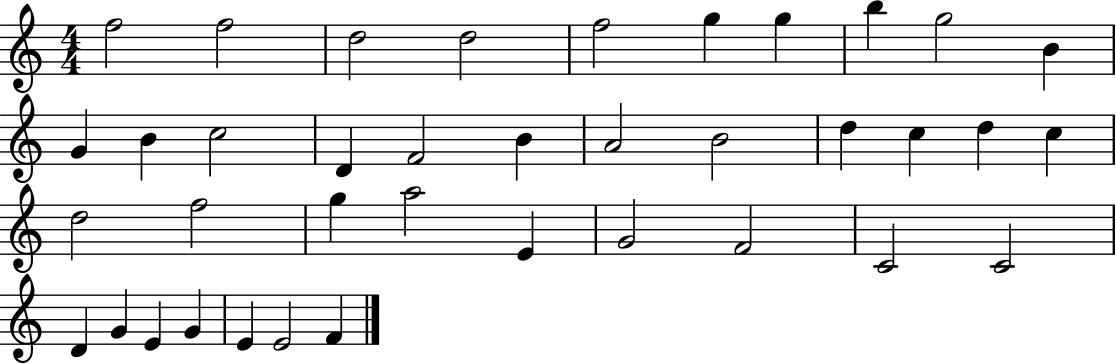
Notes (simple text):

F5/h F5/h D5/h D5/h F5/h G5/q G5/q B5/q G5/h B4/q G4/q B4/q C5/h D4/q F4/h B4/q A4/h B4/h D5/q C5/q D5/q C5/q D5/h F5/h G5/q A5/h E4/q G4/h F4/h C4/h C4/h D4/q G4/q E4/q G4/q E4/q E4/h F4/q